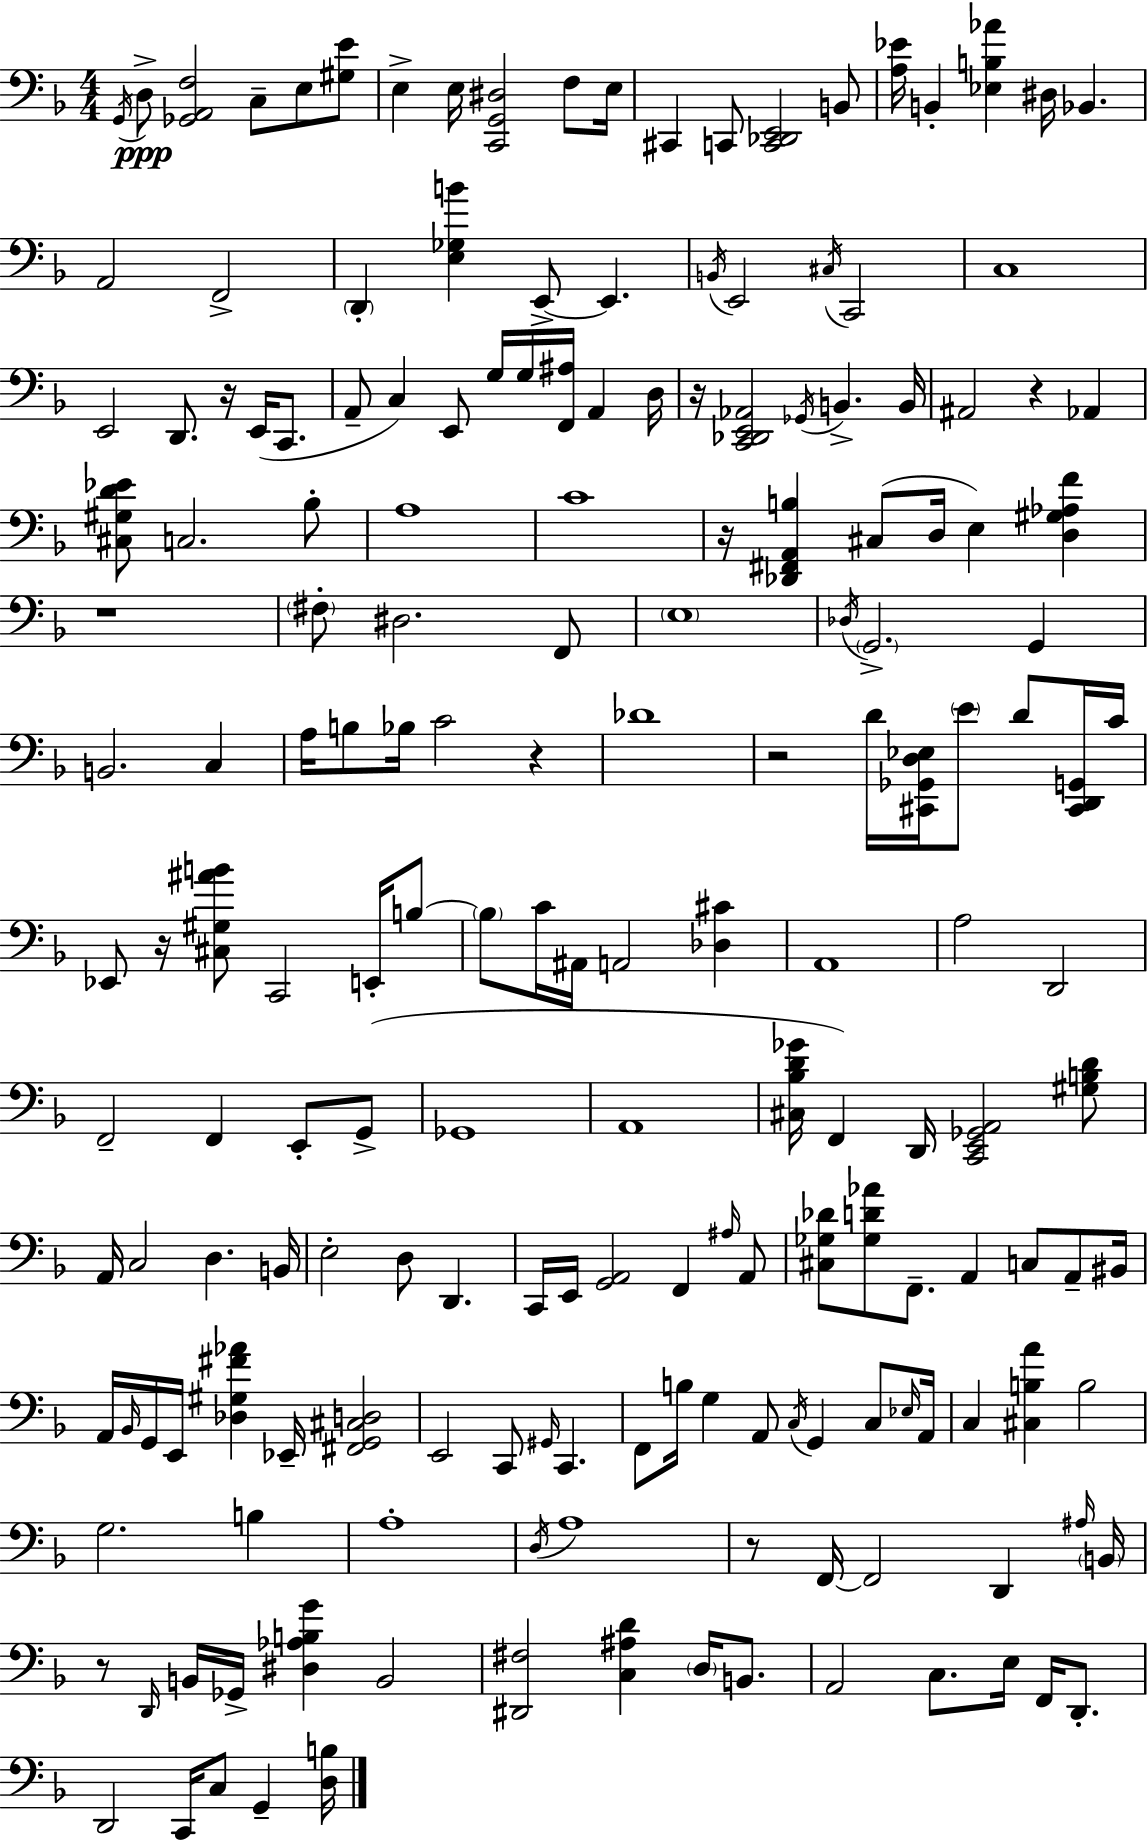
{G2/s} D3/e [Gb2,A2,F3]/h C3/e E3/e [G#3,E4]/e E3/q E3/s [C2,G2,D#3]/h F3/e E3/s C#2/q C2/e [C2,Db2,E2]/h B2/e [A3,Eb4]/s B2/q [Eb3,B3,Ab4]/q D#3/s Bb2/q. A2/h F2/h D2/q [E3,Gb3,B4]/q E2/e E2/q. {B2/s} E2/h {C#3/s} C2/h C3/w E2/h D2/e. R/s E2/s C2/e. A2/e C3/q E2/e G3/s G3/s [F2,A#3]/s A2/q D3/s R/s [C2,Db2,E2,Ab2]/h {Gb2/s} B2/q. B2/s A#2/h R/q Ab2/q [C#3,G#3,D4,Eb4]/e C3/h. Bb3/e A3/w C4/w R/s [Db2,F#2,A2,B3]/q C#3/e D3/s E3/q [D3,G#3,Ab3,F4]/q R/w F#3/e D#3/h. F2/e E3/w {Db3/s} G2/h. G2/q B2/h. C3/q A3/s B3/e Bb3/s C4/h R/q Db4/w R/h D4/s [C#2,Gb2,D3,Eb3]/s E4/e D4/e [C#2,D2,G2]/s C4/s Eb2/e R/s [C#3,G#3,A#4,B4]/e C2/h E2/s B3/e B3/e C4/s A#2/s A2/h [Db3,C#4]/q A2/w A3/h D2/h F2/h F2/q E2/e G2/e Gb2/w A2/w [C#3,Bb3,D4,Gb4]/s F2/q D2/s [C2,E2,Gb2,A2]/h [G#3,B3,D4]/e A2/s C3/h D3/q. B2/s E3/h D3/e D2/q. C2/s E2/s [G2,A2]/h F2/q {A#3/s} A2/e [C#3,Gb3,Db4]/e [Gb3,D4,Ab4]/e F2/e. A2/q C3/e A2/e B#2/s A2/s {Bb2/s} G2/s E2/s [Db3,G#3,F#4,Ab4]/q Eb2/s [F#2,G2,C#3,D3]/h E2/h C2/e {G#2/s} C2/q. F2/e B3/s G3/q A2/e {C3/s} G2/q C3/e {Eb3/s} A2/s C3/q [C#3,B3,A4]/q B3/h G3/h. B3/q A3/w {D3/s} A3/w R/e F2/s F2/h D2/q {A#3/s} B2/s R/e {D2/s} B2/s Gb2/s [D#3,Ab3,B3,G4]/q B2/h [D#2,F#3]/h [C3,A#3,D4]/q D3/s B2/e. A2/h C3/e. E3/s F2/s D2/e. D2/h C2/s C3/e G2/q [D3,B3]/s